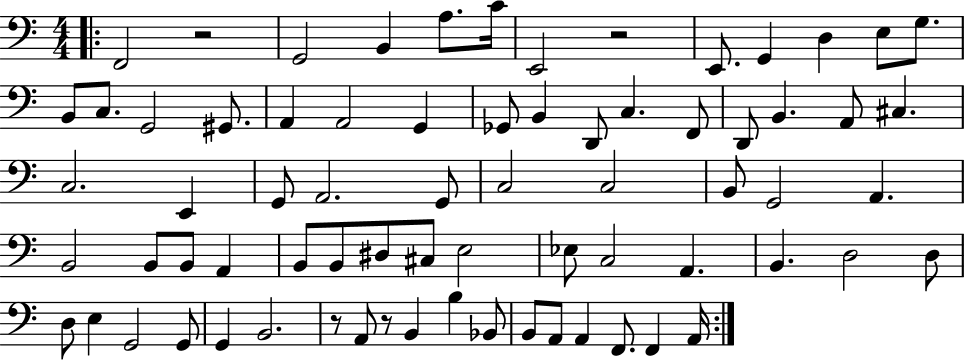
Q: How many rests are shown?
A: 4